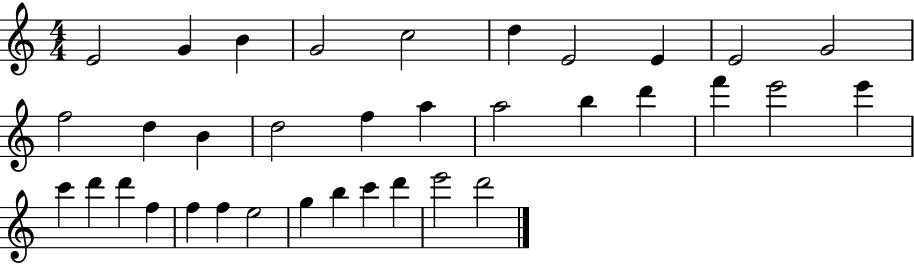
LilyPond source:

{
  \clef treble
  \numericTimeSignature
  \time 4/4
  \key c \major
  e'2 g'4 b'4 | g'2 c''2 | d''4 e'2 e'4 | e'2 g'2 | \break f''2 d''4 b'4 | d''2 f''4 a''4 | a''2 b''4 d'''4 | f'''4 e'''2 e'''4 | \break c'''4 d'''4 d'''4 f''4 | f''4 f''4 e''2 | g''4 b''4 c'''4 d'''4 | e'''2 d'''2 | \break \bar "|."
}